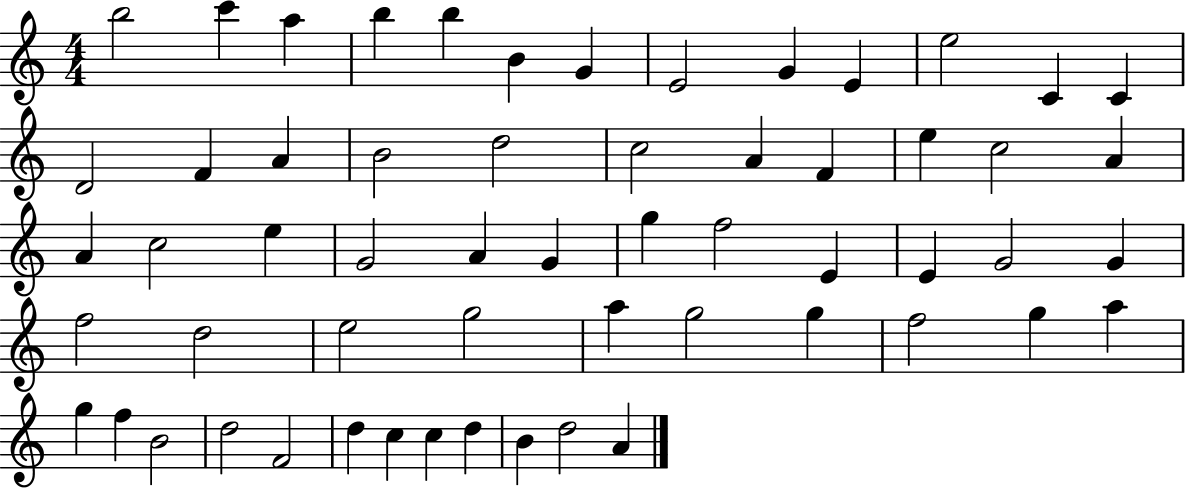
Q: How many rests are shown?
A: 0